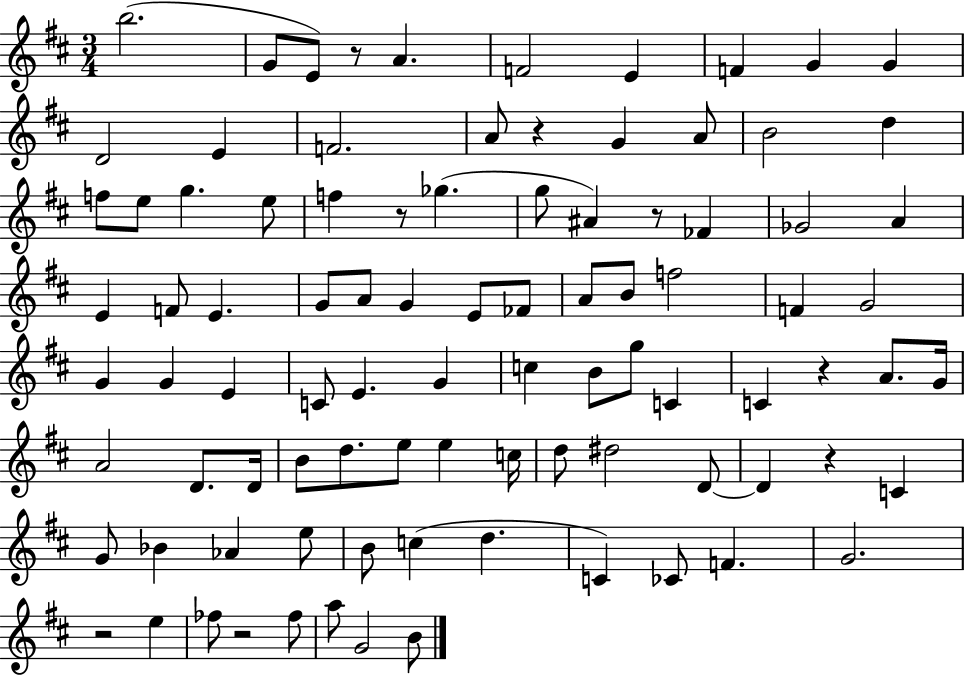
X:1
T:
M:3/4
L:1/8
K:D
(b6 | G E) z A3 | =F4 E2 | =F2 G2 G2 |
D4 E2 | =F6 | A z2 G2 A | B4 d2 |
=f e g3 e | =f2 z (_g3 | g ^A2) z _F2 | _G4 A2 |
E2 =F E3 | G A G2 E _F | A B =f4 | =F2 G4 |
G2 G2 E2 | =C E3 G2 | =c2 B g =C2 | =C2 z2 A3/2 G/2 |
A4 D3/2 D/2 | B d3/2 e e2 =c/2 | d ^d4 =D- | D2 z2 =C2 |
G _B2 _A2 e | B (=c2 d3 | =C2) _C =F3 | G6 |
z4 e2 | _f z4 _f | a G4 B |]